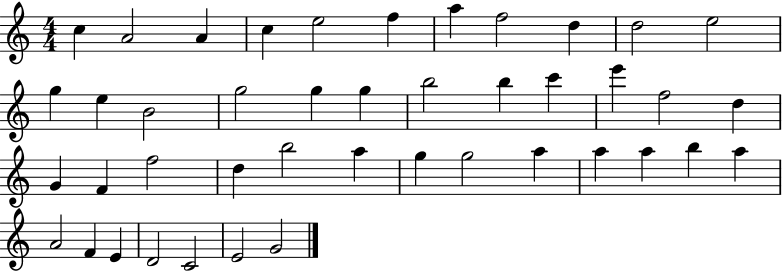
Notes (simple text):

C5/q A4/h A4/q C5/q E5/h F5/q A5/q F5/h D5/q D5/h E5/h G5/q E5/q B4/h G5/h G5/q G5/q B5/h B5/q C6/q E6/q F5/h D5/q G4/q F4/q F5/h D5/q B5/h A5/q G5/q G5/h A5/q A5/q A5/q B5/q A5/q A4/h F4/q E4/q D4/h C4/h E4/h G4/h